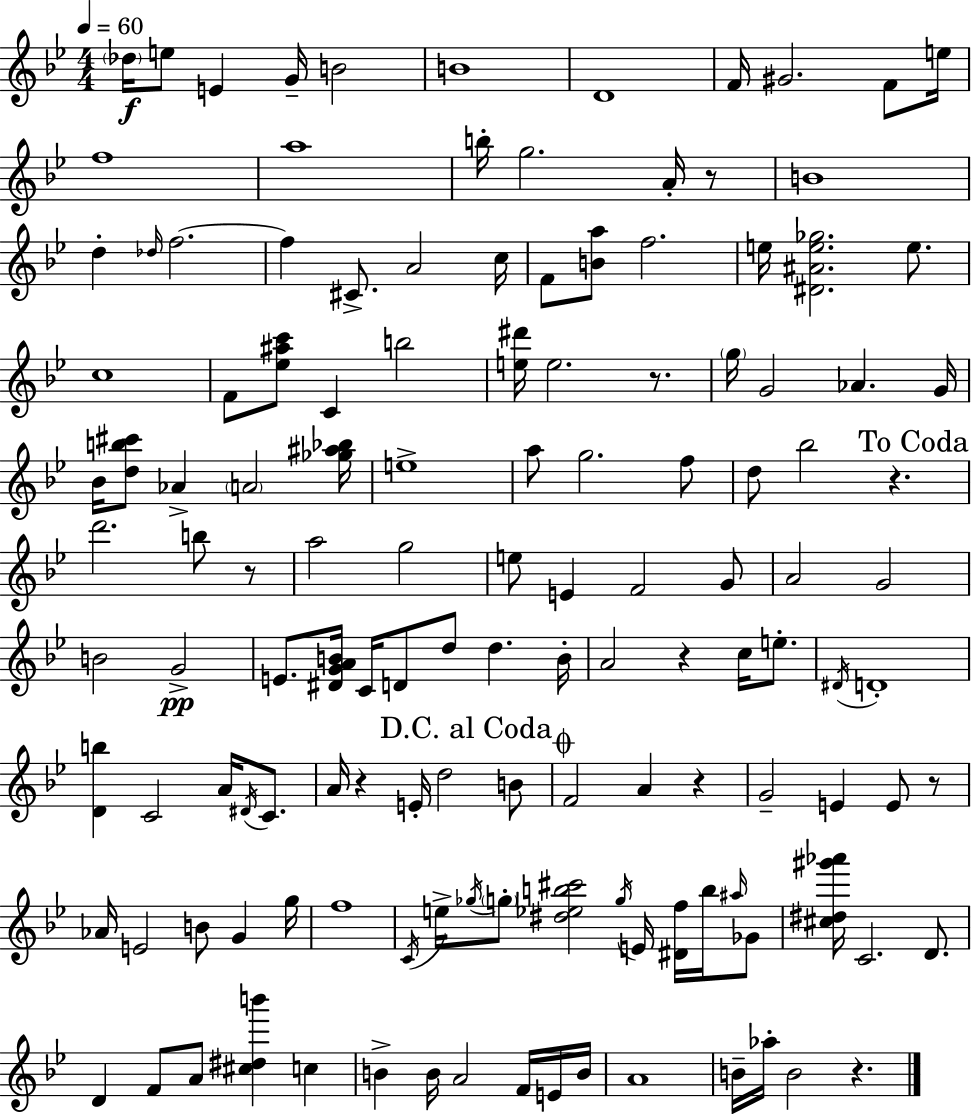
X:1
T:
M:4/4
L:1/8
Q:1/4=60
K:Bb
!f!_d/2 =e =E2 !tenuto!G/2 =B4 | =B8 | D8 | F/2 ^G6 F =e/2 |
f8 | a8 | .=b/2 g6 .A/2 z | =B8 |
.d2 {_d/2} f6- | f2 !accent!^C3/2 A4 =c/2 | F [=Ba] f6 | =e/2 [^D^A=e_g]6 =e3/2 |
c8 | F [e^ac'] C2 =b4 | [=e^d']/2 =e6 z3/2 | g/2 G4 _A3 G/2 |
B/2 [d=b^c'] !accent!_A2 =A4 [_g^a_b]/2 | !accent!=e8 | a g6 f | d b4 z3 "^To Coda"|
d'6 =b z | a4 g4 | =e =E2 F4 G | A4 G4 |
=B4 !pp!!accent!G4 | =E3/2 [^DGA=B]/2 C/2 =D =d =d3 .=B/2 | A4 z2 c/2 .=e3/2 | {/^D/2} .=D8 |
[D=b]2 C4 A/2 {/^D/2} C3/2 | A/2 z2 .=E/2 d4 =B "^D.C. al Coda"| !coda!F4 A2 z2 | !tenuto!G4 =E2 =E z |
_A/2 =E4 =B G2 g/2 | f8 | {/C/2} !accent!=e/2 {/_g/2} .=g [^d_e=b^c']4 {/=g/2} =E/2 [^Df]/2 =b/2 {^a/2} _G | [^c^d^g'_a']/2 =C6 =D3/2 |
D2 F A [^c^d=b']2 =c2 | !accent!=B2 =B/2 A4 F/2 =E/2 =B/2 | A8 | !tenuto!=B/2 ._a/2 =B4 z3 |]